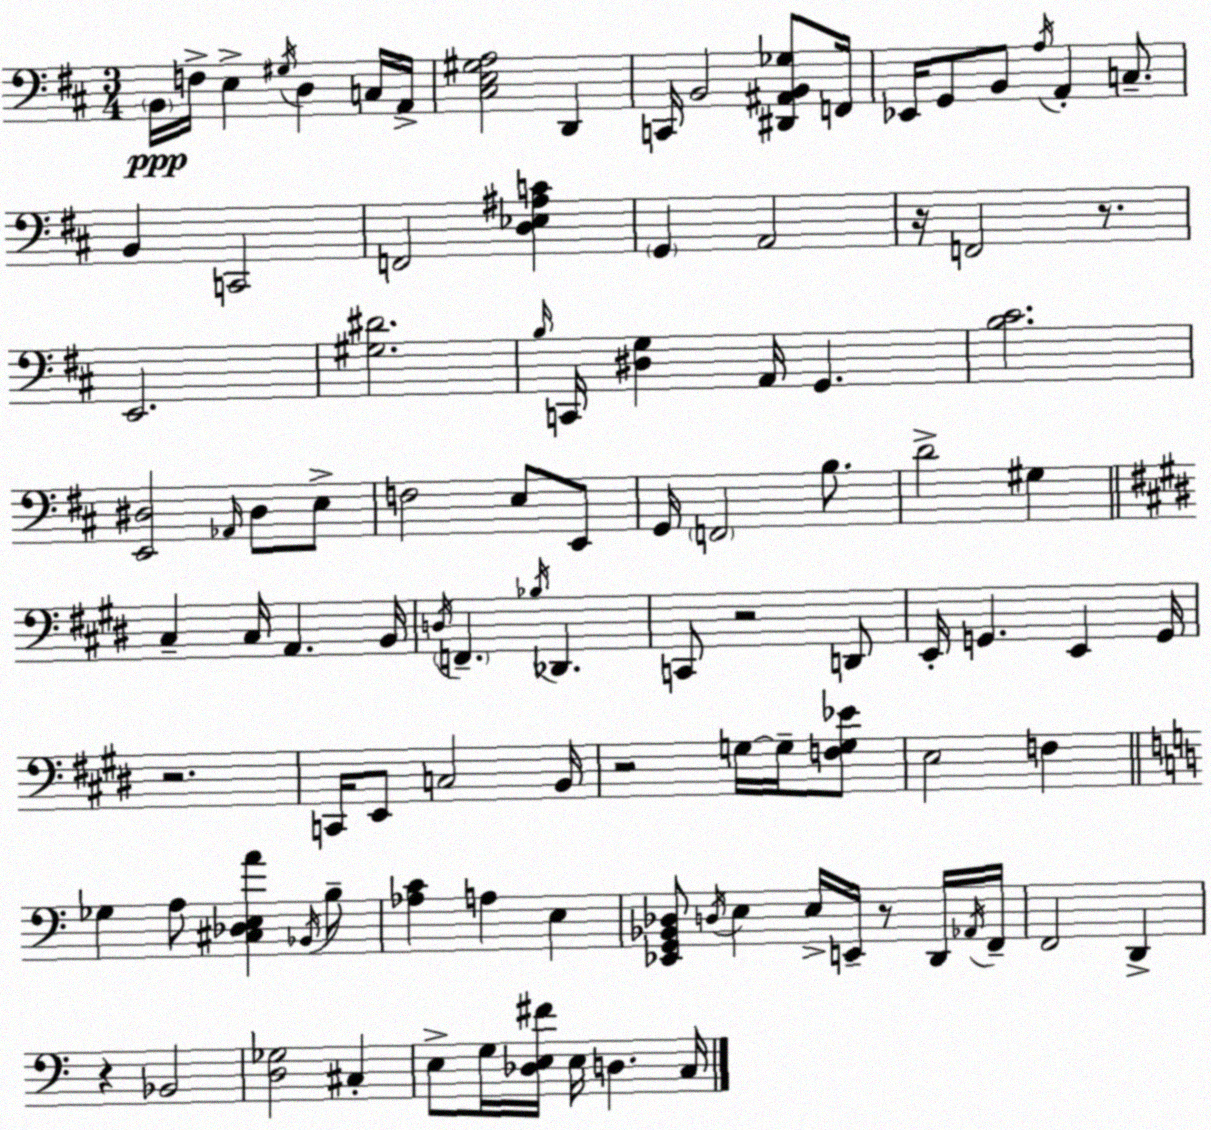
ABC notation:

X:1
T:
M:3/4
L:1/8
K:D clef=bass
!ppp!B,,/2 !accent!=F,/2 !accent!E,2 {/^G,/2} D,2 =C,/2 !accent!A,,/2 | [C,E,^G,A,]4 D,,2 | =C,,/2 B,,4 [^D,,^A,,B,,_G,] =F,,/2 | _E,,/2 G,, B,, {/A,/2} .A,,2 !tenuto!=C,3/2 |
B,,2 =C,,4 | =F,,4 [D,_E,^A,=C]2 | G,,2 A,,4 | z/2 =F,,4 z3/2 |
E,,6 | [^G,^D]6 | {B,/2} =C,,/2 [^D,G,]2 A,,/2 G,,3 | [B,C]6 |
[E,,^D,]4 {_A,,/2} ^D, !accent!E, | =F,4 E, E,, | G,,/2 =F,,4 B,3/2 | !accent!D4 ^G,2 ||
K:E clef=bass
!tenuto!C,2 C,/2 A,,3 B,,/2 | {/=D,/2} !tenuto!=F,,3 {/_B,/2} _D,,3 | =C,, z4 =D,, | .E,,/2 =G,,3 E,,2 =G,,/2 |
z6 | =C,,/2 E,, =C,4 B,,/2 | z4 =G,/2- !tenuto!=G,/2 [=F,=G,_E] | E,4 =F,2 ||
K:C clef=bass
_G,2 A, [^C,_D,E,A]2 {/_B,,/2} !tenuto!=B, | [_A,C]2 =A,2 E,2 | [_E,,G,,_B,,_D,] {/=D,/2} =E,2 !accent!=E,/2 !tenuto!=E,,/2 z =D,,/2 {/_A,,/2} !tenuto!F,,/2 | F,,4 !accent!D,,2 |
z2 _B,,4 | [D,_G,]4 .^C,2 | !accent!E, G,/2 [_D,E,^F]/2 E,/2 =D,3 C,/2 |]